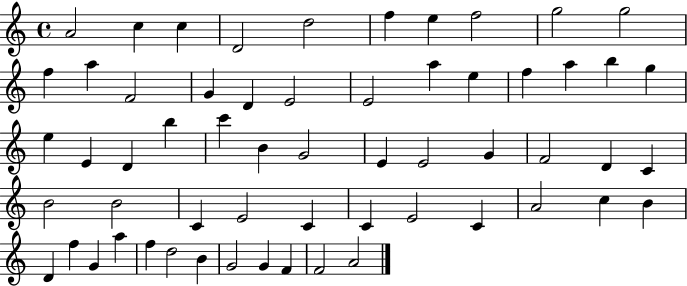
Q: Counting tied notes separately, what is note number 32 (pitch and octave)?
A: E4